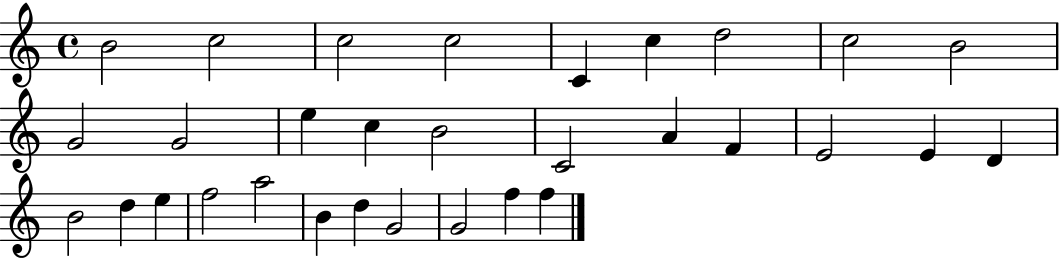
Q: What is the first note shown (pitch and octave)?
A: B4